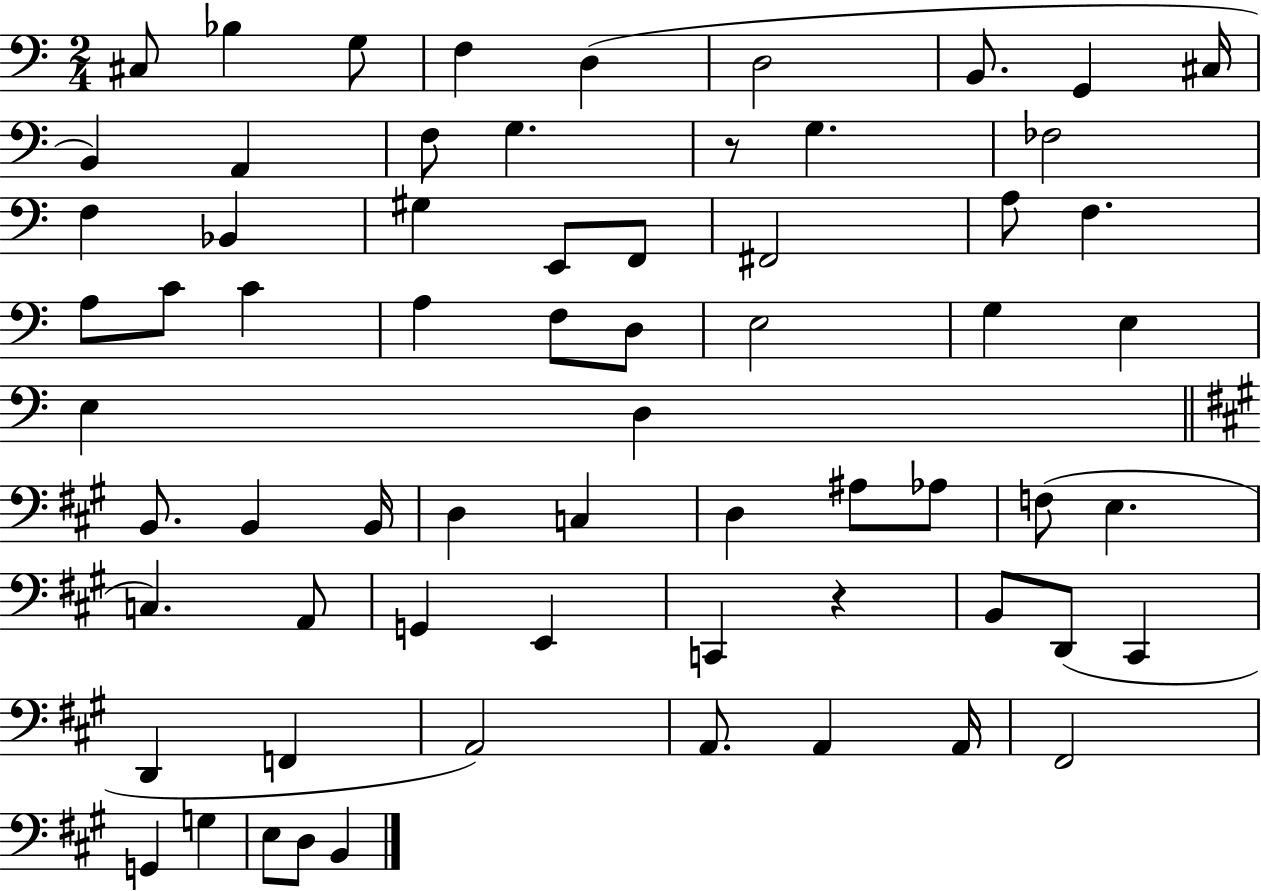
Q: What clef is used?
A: bass